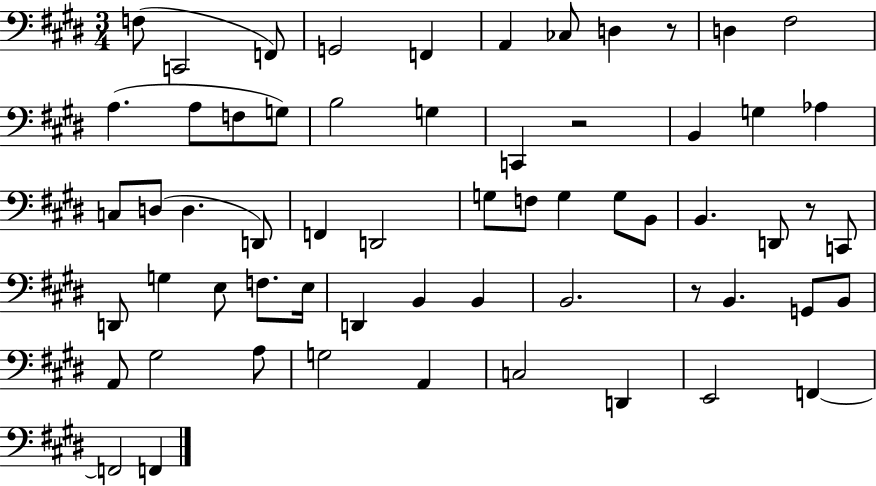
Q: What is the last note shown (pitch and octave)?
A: F2